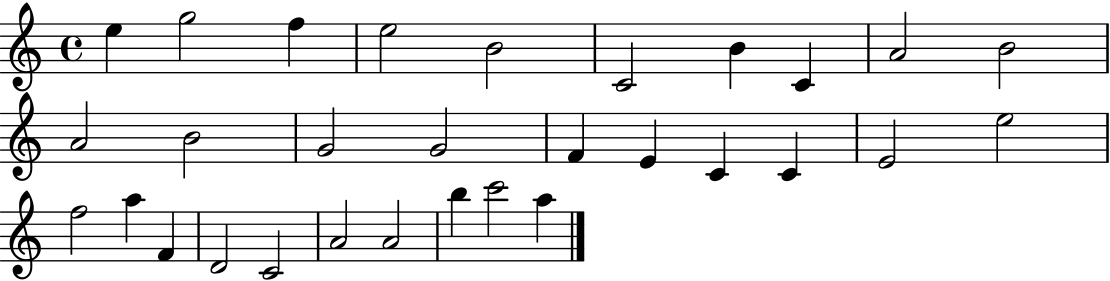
E5/q G5/h F5/q E5/h B4/h C4/h B4/q C4/q A4/h B4/h A4/h B4/h G4/h G4/h F4/q E4/q C4/q C4/q E4/h E5/h F5/h A5/q F4/q D4/h C4/h A4/h A4/h B5/q C6/h A5/q